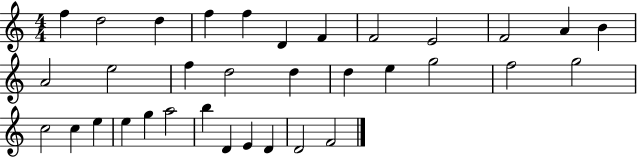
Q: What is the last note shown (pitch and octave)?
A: F4